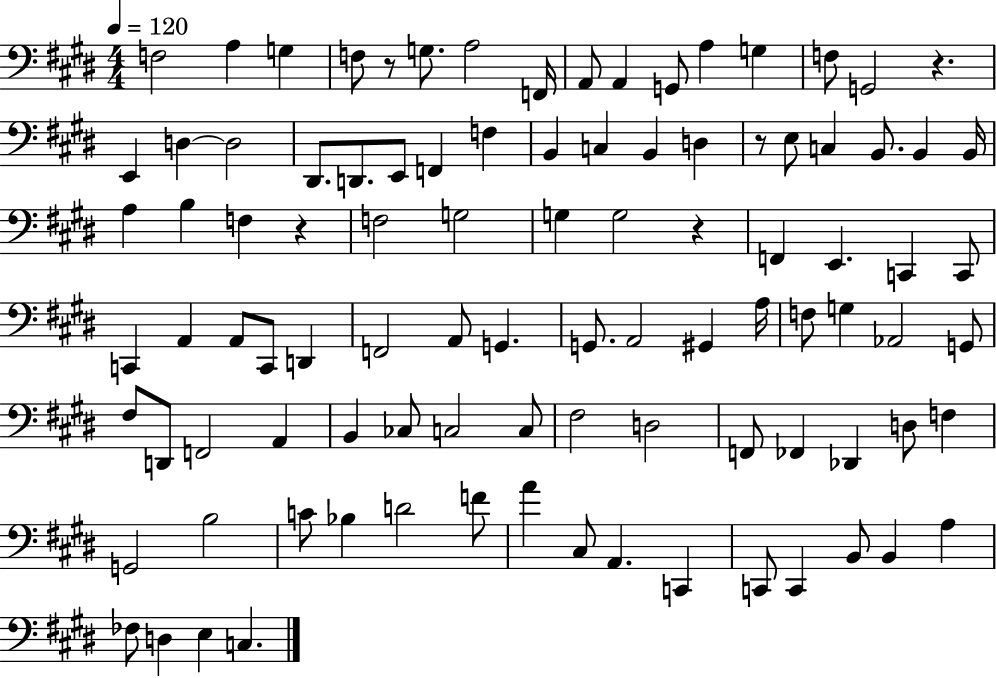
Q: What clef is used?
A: bass